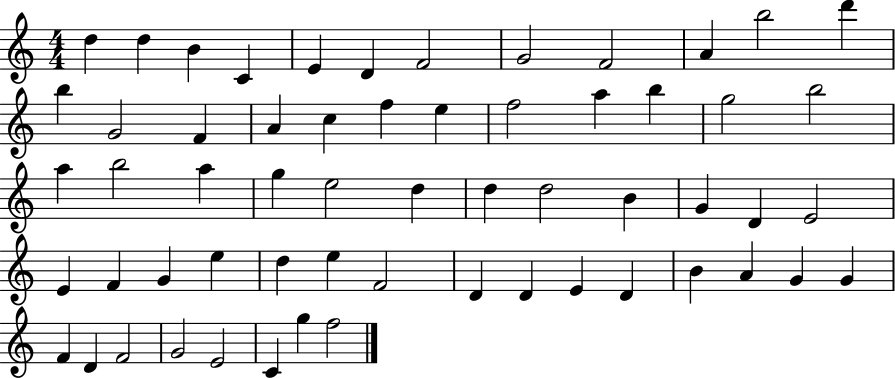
{
  \clef treble
  \numericTimeSignature
  \time 4/4
  \key c \major
  d''4 d''4 b'4 c'4 | e'4 d'4 f'2 | g'2 f'2 | a'4 b''2 d'''4 | \break b''4 g'2 f'4 | a'4 c''4 f''4 e''4 | f''2 a''4 b''4 | g''2 b''2 | \break a''4 b''2 a''4 | g''4 e''2 d''4 | d''4 d''2 b'4 | g'4 d'4 e'2 | \break e'4 f'4 g'4 e''4 | d''4 e''4 f'2 | d'4 d'4 e'4 d'4 | b'4 a'4 g'4 g'4 | \break f'4 d'4 f'2 | g'2 e'2 | c'4 g''4 f''2 | \bar "|."
}